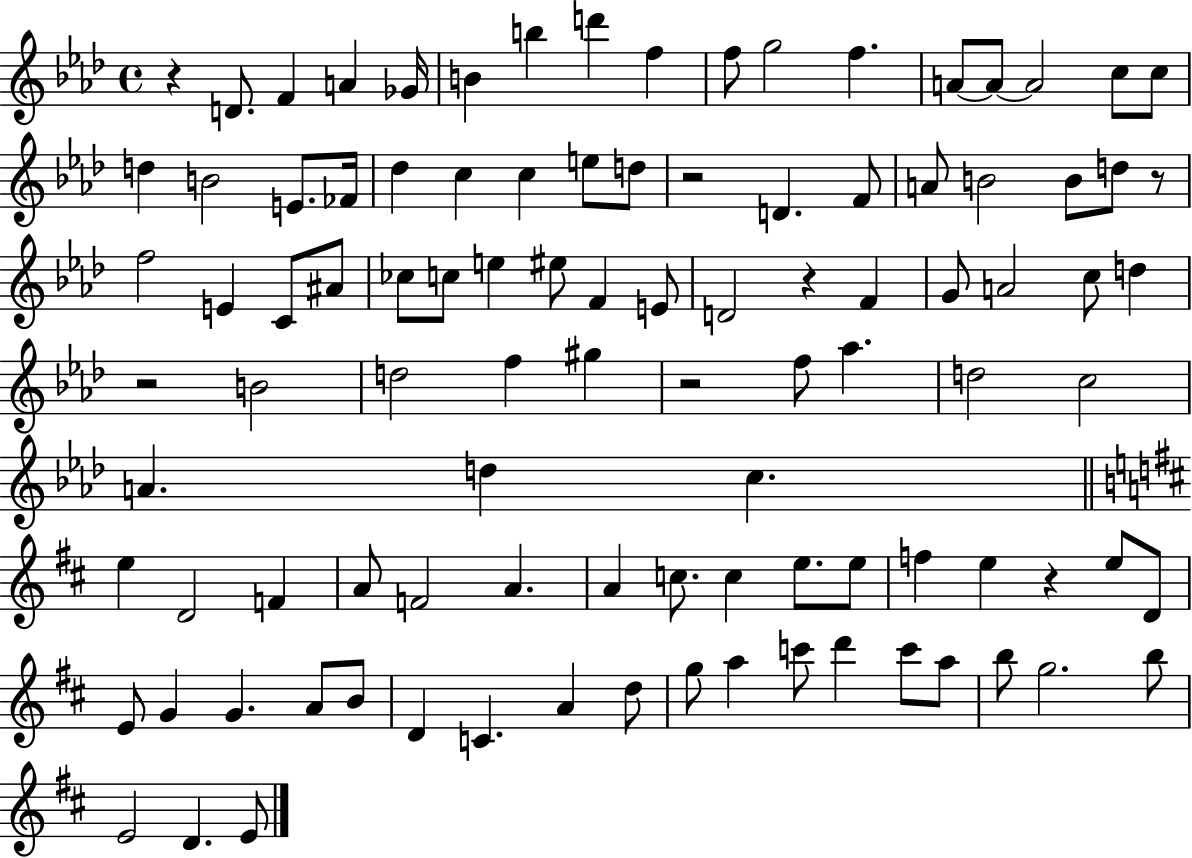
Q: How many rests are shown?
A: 7